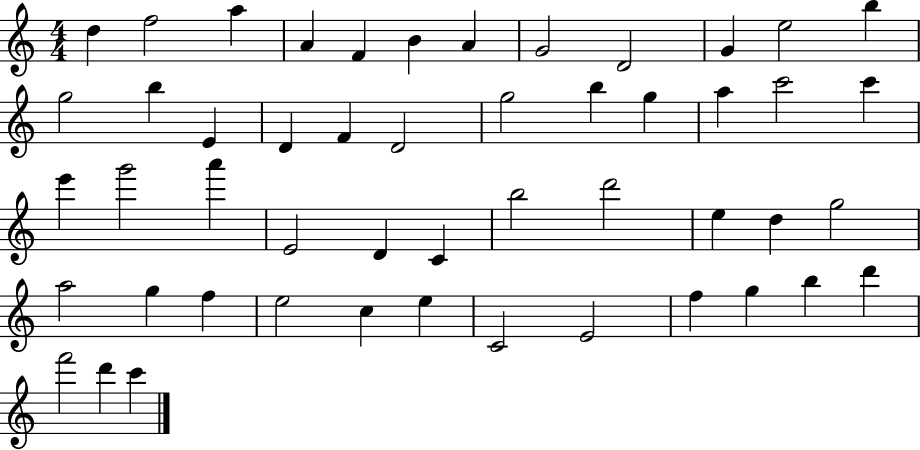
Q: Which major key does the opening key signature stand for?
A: C major